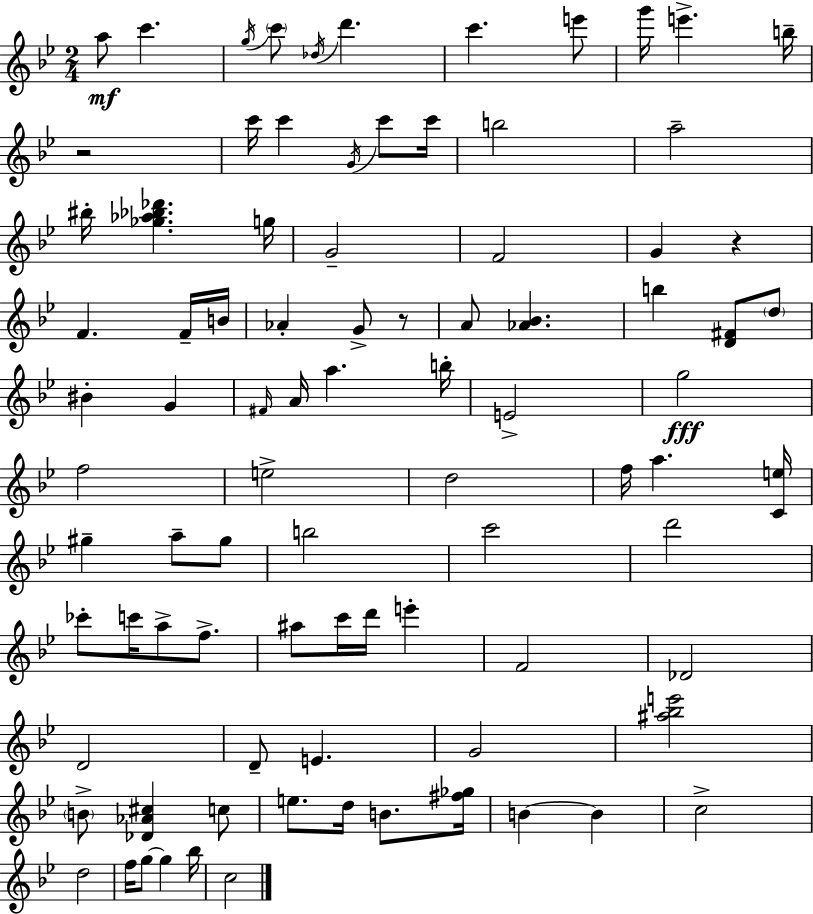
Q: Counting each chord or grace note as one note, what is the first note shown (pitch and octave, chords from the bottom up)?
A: A5